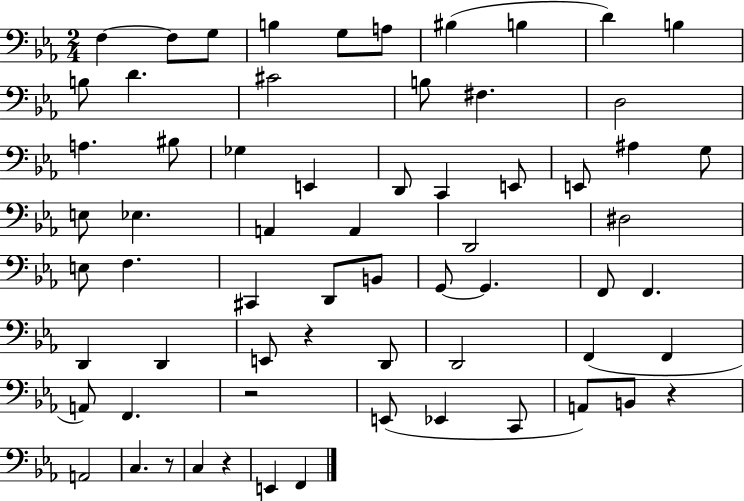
X:1
T:
M:2/4
L:1/8
K:Eb clef=bass
F,2- F, G, | =B,2 G, =A, | (^B,2 =B,2 | D2) =B,2 |
=B, D3 | ^C4 | =B, ^F,3 | D,4 |
=A,3 ^B, | _G,2 =E,,2 | D,, C,,2 =E,, | =E,, ^A,2 G, |
=E, _E,3 | =A,,2 =A,,2 | D,,4 | ^D,4 |
=E, F,3 | ^C,,2 D,, =B,, | G,,- G,,3 | F,, F,,3 |
D,,2 D,,2 | =E,, z2 D,, | D,,4 | (F,,2 F,,2 |
=A,,) F,,3 | z4 | (=E,, _E,,2 C,, | =A,,) =B,, z2 |
=A,,4 | C,3 z | C,2 z2 | =E,,2 F,,2 |]